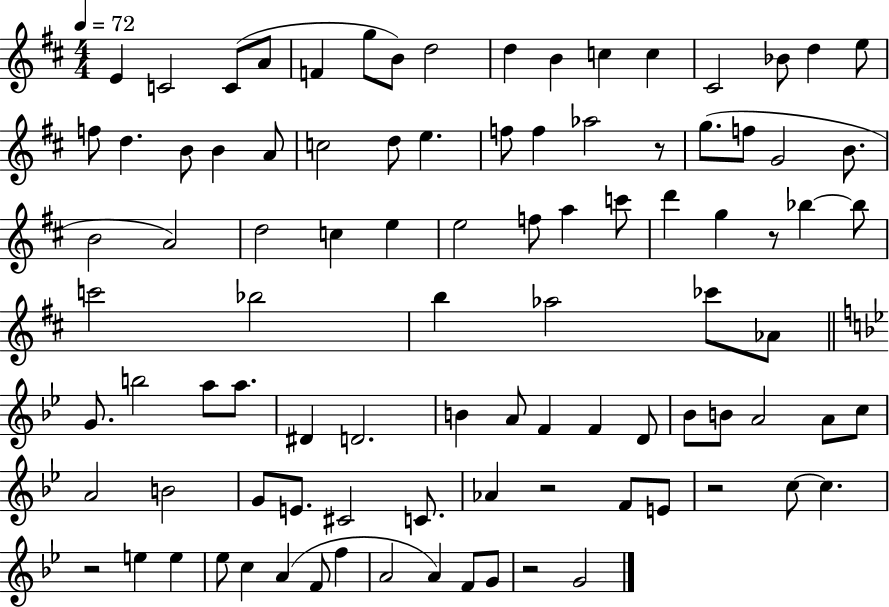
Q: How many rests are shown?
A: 6